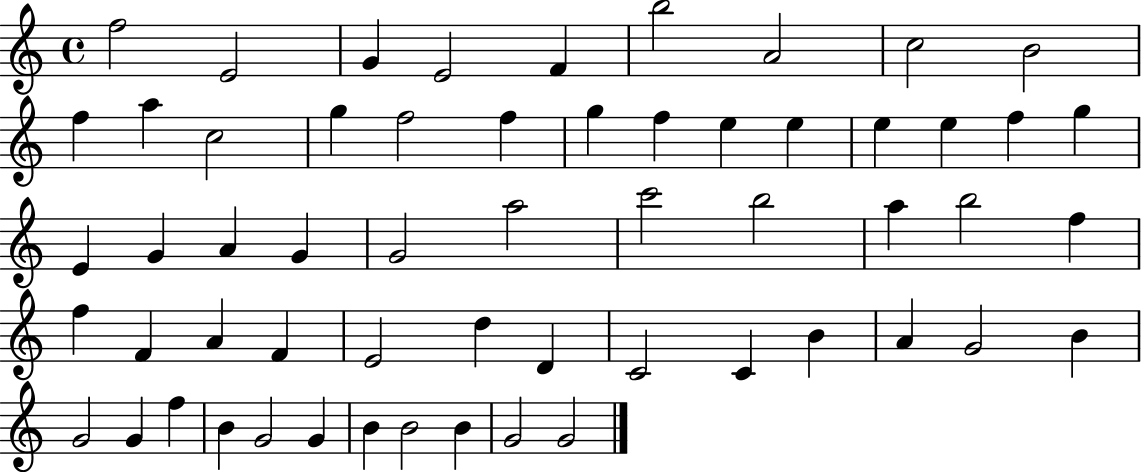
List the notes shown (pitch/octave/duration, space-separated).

F5/h E4/h G4/q E4/h F4/q B5/h A4/h C5/h B4/h F5/q A5/q C5/h G5/q F5/h F5/q G5/q F5/q E5/q E5/q E5/q E5/q F5/q G5/q E4/q G4/q A4/q G4/q G4/h A5/h C6/h B5/h A5/q B5/h F5/q F5/q F4/q A4/q F4/q E4/h D5/q D4/q C4/h C4/q B4/q A4/q G4/h B4/q G4/h G4/q F5/q B4/q G4/h G4/q B4/q B4/h B4/q G4/h G4/h